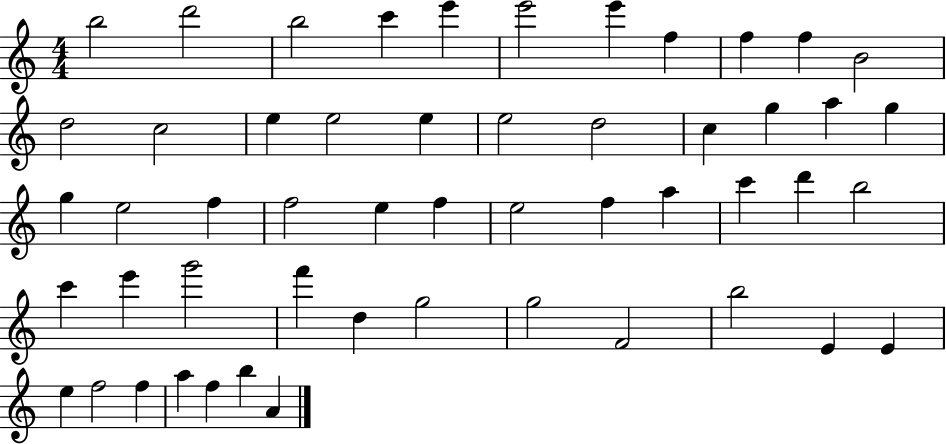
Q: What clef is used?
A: treble